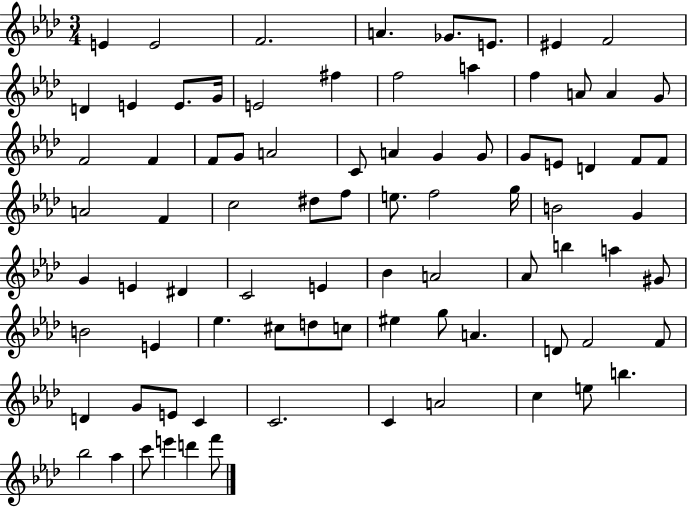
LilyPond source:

{
  \clef treble
  \numericTimeSignature
  \time 3/4
  \key aes \major
  e'4 e'2 | f'2. | a'4. ges'8. e'8. | eis'4 f'2 | \break d'4 e'4 e'8. g'16 | e'2 fis''4 | f''2 a''4 | f''4 a'8 a'4 g'8 | \break f'2 f'4 | f'8 g'8 a'2 | c'8 a'4 g'4 g'8 | g'8 e'8 d'4 f'8 f'8 | \break a'2 f'4 | c''2 dis''8 f''8 | e''8. f''2 g''16 | b'2 g'4 | \break g'4 e'4 dis'4 | c'2 e'4 | bes'4 a'2 | aes'8 b''4 a''4 gis'8 | \break b'2 e'4 | ees''4. cis''8 d''8 c''8 | eis''4 g''8 a'4. | d'8 f'2 f'8 | \break d'4 g'8 e'8 c'4 | c'2. | c'4 a'2 | c''4 e''8 b''4. | \break bes''2 aes''4 | c'''8 e'''4 d'''4 f'''8 | \bar "|."
}